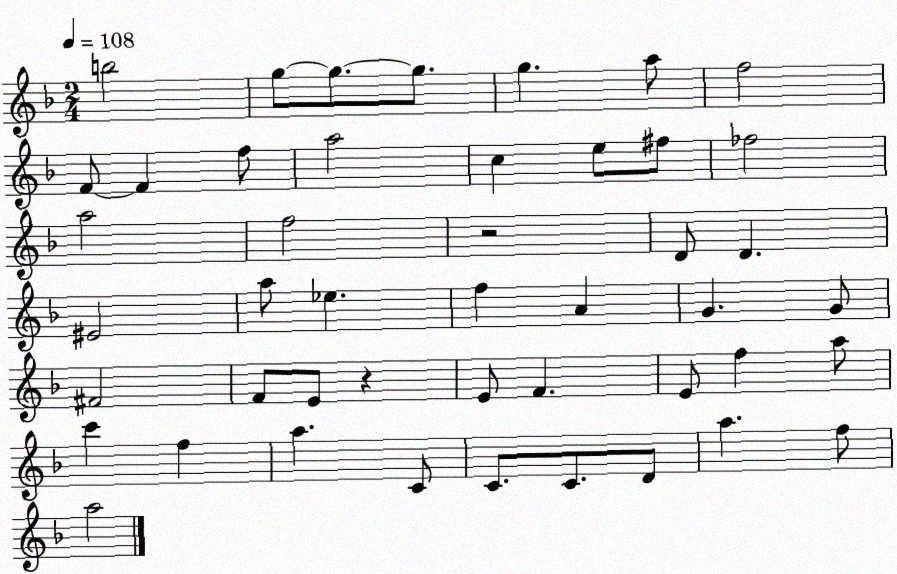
X:1
T:
M:2/4
L:1/8
Q:1/4=108
K:F
=b4 | g- g3/2- g3/2 | g3 a | f4 |
F- F2 f | a4 | c2 e ^f | _f4 |
a4 | f4 | z4 | D D3 |
^E4 | a _e3 | f2 A2 | G3 G |
^F4 | F E z2 | E F3 | E f2 a |
c'2 f2 | a3 C | C3/2 C3/2 D | a3 f |
a4 |]